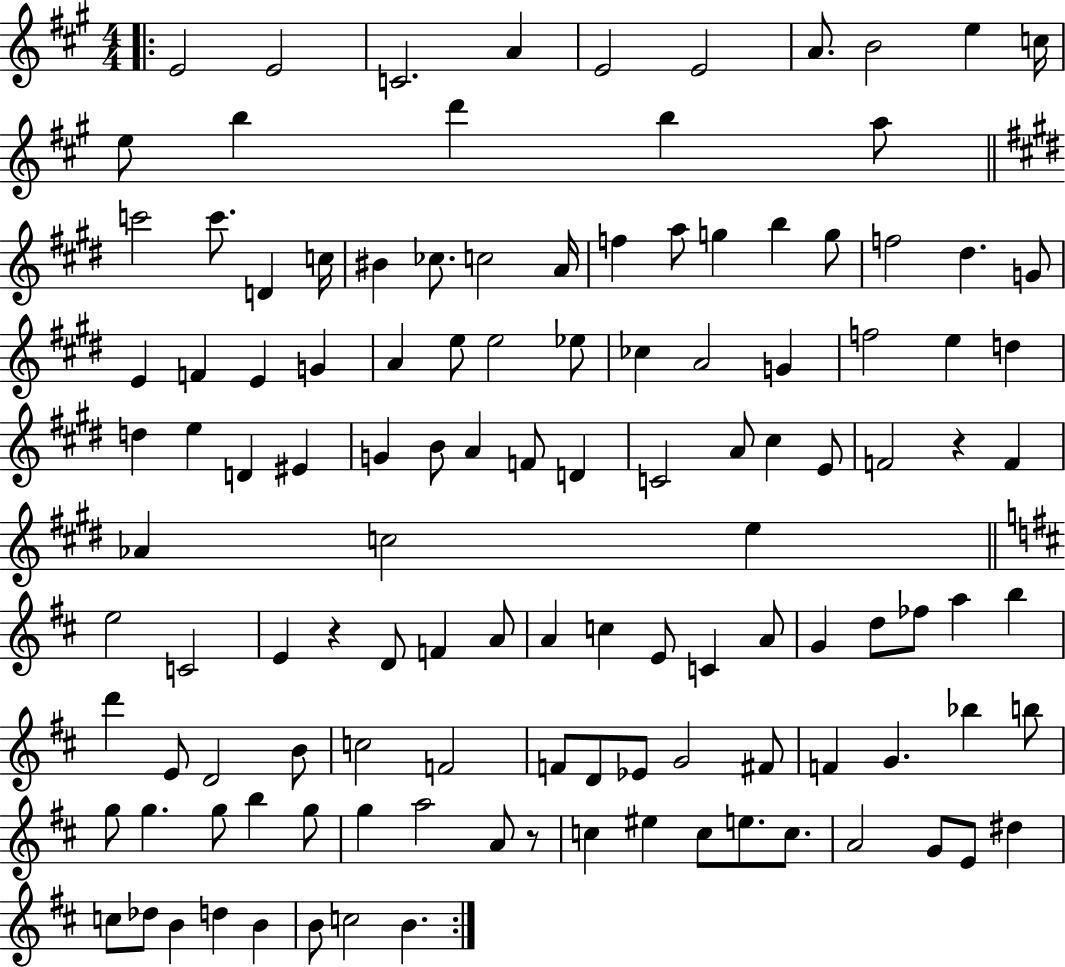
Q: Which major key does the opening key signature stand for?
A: A major